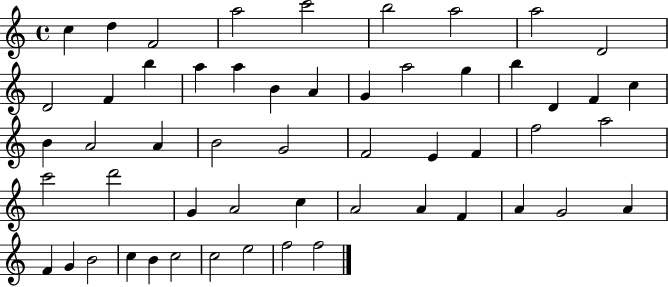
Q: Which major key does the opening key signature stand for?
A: C major